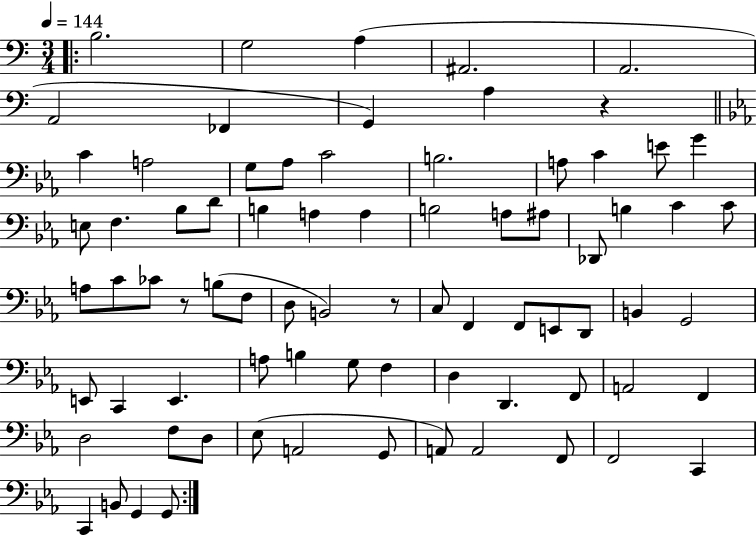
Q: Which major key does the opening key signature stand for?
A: C major